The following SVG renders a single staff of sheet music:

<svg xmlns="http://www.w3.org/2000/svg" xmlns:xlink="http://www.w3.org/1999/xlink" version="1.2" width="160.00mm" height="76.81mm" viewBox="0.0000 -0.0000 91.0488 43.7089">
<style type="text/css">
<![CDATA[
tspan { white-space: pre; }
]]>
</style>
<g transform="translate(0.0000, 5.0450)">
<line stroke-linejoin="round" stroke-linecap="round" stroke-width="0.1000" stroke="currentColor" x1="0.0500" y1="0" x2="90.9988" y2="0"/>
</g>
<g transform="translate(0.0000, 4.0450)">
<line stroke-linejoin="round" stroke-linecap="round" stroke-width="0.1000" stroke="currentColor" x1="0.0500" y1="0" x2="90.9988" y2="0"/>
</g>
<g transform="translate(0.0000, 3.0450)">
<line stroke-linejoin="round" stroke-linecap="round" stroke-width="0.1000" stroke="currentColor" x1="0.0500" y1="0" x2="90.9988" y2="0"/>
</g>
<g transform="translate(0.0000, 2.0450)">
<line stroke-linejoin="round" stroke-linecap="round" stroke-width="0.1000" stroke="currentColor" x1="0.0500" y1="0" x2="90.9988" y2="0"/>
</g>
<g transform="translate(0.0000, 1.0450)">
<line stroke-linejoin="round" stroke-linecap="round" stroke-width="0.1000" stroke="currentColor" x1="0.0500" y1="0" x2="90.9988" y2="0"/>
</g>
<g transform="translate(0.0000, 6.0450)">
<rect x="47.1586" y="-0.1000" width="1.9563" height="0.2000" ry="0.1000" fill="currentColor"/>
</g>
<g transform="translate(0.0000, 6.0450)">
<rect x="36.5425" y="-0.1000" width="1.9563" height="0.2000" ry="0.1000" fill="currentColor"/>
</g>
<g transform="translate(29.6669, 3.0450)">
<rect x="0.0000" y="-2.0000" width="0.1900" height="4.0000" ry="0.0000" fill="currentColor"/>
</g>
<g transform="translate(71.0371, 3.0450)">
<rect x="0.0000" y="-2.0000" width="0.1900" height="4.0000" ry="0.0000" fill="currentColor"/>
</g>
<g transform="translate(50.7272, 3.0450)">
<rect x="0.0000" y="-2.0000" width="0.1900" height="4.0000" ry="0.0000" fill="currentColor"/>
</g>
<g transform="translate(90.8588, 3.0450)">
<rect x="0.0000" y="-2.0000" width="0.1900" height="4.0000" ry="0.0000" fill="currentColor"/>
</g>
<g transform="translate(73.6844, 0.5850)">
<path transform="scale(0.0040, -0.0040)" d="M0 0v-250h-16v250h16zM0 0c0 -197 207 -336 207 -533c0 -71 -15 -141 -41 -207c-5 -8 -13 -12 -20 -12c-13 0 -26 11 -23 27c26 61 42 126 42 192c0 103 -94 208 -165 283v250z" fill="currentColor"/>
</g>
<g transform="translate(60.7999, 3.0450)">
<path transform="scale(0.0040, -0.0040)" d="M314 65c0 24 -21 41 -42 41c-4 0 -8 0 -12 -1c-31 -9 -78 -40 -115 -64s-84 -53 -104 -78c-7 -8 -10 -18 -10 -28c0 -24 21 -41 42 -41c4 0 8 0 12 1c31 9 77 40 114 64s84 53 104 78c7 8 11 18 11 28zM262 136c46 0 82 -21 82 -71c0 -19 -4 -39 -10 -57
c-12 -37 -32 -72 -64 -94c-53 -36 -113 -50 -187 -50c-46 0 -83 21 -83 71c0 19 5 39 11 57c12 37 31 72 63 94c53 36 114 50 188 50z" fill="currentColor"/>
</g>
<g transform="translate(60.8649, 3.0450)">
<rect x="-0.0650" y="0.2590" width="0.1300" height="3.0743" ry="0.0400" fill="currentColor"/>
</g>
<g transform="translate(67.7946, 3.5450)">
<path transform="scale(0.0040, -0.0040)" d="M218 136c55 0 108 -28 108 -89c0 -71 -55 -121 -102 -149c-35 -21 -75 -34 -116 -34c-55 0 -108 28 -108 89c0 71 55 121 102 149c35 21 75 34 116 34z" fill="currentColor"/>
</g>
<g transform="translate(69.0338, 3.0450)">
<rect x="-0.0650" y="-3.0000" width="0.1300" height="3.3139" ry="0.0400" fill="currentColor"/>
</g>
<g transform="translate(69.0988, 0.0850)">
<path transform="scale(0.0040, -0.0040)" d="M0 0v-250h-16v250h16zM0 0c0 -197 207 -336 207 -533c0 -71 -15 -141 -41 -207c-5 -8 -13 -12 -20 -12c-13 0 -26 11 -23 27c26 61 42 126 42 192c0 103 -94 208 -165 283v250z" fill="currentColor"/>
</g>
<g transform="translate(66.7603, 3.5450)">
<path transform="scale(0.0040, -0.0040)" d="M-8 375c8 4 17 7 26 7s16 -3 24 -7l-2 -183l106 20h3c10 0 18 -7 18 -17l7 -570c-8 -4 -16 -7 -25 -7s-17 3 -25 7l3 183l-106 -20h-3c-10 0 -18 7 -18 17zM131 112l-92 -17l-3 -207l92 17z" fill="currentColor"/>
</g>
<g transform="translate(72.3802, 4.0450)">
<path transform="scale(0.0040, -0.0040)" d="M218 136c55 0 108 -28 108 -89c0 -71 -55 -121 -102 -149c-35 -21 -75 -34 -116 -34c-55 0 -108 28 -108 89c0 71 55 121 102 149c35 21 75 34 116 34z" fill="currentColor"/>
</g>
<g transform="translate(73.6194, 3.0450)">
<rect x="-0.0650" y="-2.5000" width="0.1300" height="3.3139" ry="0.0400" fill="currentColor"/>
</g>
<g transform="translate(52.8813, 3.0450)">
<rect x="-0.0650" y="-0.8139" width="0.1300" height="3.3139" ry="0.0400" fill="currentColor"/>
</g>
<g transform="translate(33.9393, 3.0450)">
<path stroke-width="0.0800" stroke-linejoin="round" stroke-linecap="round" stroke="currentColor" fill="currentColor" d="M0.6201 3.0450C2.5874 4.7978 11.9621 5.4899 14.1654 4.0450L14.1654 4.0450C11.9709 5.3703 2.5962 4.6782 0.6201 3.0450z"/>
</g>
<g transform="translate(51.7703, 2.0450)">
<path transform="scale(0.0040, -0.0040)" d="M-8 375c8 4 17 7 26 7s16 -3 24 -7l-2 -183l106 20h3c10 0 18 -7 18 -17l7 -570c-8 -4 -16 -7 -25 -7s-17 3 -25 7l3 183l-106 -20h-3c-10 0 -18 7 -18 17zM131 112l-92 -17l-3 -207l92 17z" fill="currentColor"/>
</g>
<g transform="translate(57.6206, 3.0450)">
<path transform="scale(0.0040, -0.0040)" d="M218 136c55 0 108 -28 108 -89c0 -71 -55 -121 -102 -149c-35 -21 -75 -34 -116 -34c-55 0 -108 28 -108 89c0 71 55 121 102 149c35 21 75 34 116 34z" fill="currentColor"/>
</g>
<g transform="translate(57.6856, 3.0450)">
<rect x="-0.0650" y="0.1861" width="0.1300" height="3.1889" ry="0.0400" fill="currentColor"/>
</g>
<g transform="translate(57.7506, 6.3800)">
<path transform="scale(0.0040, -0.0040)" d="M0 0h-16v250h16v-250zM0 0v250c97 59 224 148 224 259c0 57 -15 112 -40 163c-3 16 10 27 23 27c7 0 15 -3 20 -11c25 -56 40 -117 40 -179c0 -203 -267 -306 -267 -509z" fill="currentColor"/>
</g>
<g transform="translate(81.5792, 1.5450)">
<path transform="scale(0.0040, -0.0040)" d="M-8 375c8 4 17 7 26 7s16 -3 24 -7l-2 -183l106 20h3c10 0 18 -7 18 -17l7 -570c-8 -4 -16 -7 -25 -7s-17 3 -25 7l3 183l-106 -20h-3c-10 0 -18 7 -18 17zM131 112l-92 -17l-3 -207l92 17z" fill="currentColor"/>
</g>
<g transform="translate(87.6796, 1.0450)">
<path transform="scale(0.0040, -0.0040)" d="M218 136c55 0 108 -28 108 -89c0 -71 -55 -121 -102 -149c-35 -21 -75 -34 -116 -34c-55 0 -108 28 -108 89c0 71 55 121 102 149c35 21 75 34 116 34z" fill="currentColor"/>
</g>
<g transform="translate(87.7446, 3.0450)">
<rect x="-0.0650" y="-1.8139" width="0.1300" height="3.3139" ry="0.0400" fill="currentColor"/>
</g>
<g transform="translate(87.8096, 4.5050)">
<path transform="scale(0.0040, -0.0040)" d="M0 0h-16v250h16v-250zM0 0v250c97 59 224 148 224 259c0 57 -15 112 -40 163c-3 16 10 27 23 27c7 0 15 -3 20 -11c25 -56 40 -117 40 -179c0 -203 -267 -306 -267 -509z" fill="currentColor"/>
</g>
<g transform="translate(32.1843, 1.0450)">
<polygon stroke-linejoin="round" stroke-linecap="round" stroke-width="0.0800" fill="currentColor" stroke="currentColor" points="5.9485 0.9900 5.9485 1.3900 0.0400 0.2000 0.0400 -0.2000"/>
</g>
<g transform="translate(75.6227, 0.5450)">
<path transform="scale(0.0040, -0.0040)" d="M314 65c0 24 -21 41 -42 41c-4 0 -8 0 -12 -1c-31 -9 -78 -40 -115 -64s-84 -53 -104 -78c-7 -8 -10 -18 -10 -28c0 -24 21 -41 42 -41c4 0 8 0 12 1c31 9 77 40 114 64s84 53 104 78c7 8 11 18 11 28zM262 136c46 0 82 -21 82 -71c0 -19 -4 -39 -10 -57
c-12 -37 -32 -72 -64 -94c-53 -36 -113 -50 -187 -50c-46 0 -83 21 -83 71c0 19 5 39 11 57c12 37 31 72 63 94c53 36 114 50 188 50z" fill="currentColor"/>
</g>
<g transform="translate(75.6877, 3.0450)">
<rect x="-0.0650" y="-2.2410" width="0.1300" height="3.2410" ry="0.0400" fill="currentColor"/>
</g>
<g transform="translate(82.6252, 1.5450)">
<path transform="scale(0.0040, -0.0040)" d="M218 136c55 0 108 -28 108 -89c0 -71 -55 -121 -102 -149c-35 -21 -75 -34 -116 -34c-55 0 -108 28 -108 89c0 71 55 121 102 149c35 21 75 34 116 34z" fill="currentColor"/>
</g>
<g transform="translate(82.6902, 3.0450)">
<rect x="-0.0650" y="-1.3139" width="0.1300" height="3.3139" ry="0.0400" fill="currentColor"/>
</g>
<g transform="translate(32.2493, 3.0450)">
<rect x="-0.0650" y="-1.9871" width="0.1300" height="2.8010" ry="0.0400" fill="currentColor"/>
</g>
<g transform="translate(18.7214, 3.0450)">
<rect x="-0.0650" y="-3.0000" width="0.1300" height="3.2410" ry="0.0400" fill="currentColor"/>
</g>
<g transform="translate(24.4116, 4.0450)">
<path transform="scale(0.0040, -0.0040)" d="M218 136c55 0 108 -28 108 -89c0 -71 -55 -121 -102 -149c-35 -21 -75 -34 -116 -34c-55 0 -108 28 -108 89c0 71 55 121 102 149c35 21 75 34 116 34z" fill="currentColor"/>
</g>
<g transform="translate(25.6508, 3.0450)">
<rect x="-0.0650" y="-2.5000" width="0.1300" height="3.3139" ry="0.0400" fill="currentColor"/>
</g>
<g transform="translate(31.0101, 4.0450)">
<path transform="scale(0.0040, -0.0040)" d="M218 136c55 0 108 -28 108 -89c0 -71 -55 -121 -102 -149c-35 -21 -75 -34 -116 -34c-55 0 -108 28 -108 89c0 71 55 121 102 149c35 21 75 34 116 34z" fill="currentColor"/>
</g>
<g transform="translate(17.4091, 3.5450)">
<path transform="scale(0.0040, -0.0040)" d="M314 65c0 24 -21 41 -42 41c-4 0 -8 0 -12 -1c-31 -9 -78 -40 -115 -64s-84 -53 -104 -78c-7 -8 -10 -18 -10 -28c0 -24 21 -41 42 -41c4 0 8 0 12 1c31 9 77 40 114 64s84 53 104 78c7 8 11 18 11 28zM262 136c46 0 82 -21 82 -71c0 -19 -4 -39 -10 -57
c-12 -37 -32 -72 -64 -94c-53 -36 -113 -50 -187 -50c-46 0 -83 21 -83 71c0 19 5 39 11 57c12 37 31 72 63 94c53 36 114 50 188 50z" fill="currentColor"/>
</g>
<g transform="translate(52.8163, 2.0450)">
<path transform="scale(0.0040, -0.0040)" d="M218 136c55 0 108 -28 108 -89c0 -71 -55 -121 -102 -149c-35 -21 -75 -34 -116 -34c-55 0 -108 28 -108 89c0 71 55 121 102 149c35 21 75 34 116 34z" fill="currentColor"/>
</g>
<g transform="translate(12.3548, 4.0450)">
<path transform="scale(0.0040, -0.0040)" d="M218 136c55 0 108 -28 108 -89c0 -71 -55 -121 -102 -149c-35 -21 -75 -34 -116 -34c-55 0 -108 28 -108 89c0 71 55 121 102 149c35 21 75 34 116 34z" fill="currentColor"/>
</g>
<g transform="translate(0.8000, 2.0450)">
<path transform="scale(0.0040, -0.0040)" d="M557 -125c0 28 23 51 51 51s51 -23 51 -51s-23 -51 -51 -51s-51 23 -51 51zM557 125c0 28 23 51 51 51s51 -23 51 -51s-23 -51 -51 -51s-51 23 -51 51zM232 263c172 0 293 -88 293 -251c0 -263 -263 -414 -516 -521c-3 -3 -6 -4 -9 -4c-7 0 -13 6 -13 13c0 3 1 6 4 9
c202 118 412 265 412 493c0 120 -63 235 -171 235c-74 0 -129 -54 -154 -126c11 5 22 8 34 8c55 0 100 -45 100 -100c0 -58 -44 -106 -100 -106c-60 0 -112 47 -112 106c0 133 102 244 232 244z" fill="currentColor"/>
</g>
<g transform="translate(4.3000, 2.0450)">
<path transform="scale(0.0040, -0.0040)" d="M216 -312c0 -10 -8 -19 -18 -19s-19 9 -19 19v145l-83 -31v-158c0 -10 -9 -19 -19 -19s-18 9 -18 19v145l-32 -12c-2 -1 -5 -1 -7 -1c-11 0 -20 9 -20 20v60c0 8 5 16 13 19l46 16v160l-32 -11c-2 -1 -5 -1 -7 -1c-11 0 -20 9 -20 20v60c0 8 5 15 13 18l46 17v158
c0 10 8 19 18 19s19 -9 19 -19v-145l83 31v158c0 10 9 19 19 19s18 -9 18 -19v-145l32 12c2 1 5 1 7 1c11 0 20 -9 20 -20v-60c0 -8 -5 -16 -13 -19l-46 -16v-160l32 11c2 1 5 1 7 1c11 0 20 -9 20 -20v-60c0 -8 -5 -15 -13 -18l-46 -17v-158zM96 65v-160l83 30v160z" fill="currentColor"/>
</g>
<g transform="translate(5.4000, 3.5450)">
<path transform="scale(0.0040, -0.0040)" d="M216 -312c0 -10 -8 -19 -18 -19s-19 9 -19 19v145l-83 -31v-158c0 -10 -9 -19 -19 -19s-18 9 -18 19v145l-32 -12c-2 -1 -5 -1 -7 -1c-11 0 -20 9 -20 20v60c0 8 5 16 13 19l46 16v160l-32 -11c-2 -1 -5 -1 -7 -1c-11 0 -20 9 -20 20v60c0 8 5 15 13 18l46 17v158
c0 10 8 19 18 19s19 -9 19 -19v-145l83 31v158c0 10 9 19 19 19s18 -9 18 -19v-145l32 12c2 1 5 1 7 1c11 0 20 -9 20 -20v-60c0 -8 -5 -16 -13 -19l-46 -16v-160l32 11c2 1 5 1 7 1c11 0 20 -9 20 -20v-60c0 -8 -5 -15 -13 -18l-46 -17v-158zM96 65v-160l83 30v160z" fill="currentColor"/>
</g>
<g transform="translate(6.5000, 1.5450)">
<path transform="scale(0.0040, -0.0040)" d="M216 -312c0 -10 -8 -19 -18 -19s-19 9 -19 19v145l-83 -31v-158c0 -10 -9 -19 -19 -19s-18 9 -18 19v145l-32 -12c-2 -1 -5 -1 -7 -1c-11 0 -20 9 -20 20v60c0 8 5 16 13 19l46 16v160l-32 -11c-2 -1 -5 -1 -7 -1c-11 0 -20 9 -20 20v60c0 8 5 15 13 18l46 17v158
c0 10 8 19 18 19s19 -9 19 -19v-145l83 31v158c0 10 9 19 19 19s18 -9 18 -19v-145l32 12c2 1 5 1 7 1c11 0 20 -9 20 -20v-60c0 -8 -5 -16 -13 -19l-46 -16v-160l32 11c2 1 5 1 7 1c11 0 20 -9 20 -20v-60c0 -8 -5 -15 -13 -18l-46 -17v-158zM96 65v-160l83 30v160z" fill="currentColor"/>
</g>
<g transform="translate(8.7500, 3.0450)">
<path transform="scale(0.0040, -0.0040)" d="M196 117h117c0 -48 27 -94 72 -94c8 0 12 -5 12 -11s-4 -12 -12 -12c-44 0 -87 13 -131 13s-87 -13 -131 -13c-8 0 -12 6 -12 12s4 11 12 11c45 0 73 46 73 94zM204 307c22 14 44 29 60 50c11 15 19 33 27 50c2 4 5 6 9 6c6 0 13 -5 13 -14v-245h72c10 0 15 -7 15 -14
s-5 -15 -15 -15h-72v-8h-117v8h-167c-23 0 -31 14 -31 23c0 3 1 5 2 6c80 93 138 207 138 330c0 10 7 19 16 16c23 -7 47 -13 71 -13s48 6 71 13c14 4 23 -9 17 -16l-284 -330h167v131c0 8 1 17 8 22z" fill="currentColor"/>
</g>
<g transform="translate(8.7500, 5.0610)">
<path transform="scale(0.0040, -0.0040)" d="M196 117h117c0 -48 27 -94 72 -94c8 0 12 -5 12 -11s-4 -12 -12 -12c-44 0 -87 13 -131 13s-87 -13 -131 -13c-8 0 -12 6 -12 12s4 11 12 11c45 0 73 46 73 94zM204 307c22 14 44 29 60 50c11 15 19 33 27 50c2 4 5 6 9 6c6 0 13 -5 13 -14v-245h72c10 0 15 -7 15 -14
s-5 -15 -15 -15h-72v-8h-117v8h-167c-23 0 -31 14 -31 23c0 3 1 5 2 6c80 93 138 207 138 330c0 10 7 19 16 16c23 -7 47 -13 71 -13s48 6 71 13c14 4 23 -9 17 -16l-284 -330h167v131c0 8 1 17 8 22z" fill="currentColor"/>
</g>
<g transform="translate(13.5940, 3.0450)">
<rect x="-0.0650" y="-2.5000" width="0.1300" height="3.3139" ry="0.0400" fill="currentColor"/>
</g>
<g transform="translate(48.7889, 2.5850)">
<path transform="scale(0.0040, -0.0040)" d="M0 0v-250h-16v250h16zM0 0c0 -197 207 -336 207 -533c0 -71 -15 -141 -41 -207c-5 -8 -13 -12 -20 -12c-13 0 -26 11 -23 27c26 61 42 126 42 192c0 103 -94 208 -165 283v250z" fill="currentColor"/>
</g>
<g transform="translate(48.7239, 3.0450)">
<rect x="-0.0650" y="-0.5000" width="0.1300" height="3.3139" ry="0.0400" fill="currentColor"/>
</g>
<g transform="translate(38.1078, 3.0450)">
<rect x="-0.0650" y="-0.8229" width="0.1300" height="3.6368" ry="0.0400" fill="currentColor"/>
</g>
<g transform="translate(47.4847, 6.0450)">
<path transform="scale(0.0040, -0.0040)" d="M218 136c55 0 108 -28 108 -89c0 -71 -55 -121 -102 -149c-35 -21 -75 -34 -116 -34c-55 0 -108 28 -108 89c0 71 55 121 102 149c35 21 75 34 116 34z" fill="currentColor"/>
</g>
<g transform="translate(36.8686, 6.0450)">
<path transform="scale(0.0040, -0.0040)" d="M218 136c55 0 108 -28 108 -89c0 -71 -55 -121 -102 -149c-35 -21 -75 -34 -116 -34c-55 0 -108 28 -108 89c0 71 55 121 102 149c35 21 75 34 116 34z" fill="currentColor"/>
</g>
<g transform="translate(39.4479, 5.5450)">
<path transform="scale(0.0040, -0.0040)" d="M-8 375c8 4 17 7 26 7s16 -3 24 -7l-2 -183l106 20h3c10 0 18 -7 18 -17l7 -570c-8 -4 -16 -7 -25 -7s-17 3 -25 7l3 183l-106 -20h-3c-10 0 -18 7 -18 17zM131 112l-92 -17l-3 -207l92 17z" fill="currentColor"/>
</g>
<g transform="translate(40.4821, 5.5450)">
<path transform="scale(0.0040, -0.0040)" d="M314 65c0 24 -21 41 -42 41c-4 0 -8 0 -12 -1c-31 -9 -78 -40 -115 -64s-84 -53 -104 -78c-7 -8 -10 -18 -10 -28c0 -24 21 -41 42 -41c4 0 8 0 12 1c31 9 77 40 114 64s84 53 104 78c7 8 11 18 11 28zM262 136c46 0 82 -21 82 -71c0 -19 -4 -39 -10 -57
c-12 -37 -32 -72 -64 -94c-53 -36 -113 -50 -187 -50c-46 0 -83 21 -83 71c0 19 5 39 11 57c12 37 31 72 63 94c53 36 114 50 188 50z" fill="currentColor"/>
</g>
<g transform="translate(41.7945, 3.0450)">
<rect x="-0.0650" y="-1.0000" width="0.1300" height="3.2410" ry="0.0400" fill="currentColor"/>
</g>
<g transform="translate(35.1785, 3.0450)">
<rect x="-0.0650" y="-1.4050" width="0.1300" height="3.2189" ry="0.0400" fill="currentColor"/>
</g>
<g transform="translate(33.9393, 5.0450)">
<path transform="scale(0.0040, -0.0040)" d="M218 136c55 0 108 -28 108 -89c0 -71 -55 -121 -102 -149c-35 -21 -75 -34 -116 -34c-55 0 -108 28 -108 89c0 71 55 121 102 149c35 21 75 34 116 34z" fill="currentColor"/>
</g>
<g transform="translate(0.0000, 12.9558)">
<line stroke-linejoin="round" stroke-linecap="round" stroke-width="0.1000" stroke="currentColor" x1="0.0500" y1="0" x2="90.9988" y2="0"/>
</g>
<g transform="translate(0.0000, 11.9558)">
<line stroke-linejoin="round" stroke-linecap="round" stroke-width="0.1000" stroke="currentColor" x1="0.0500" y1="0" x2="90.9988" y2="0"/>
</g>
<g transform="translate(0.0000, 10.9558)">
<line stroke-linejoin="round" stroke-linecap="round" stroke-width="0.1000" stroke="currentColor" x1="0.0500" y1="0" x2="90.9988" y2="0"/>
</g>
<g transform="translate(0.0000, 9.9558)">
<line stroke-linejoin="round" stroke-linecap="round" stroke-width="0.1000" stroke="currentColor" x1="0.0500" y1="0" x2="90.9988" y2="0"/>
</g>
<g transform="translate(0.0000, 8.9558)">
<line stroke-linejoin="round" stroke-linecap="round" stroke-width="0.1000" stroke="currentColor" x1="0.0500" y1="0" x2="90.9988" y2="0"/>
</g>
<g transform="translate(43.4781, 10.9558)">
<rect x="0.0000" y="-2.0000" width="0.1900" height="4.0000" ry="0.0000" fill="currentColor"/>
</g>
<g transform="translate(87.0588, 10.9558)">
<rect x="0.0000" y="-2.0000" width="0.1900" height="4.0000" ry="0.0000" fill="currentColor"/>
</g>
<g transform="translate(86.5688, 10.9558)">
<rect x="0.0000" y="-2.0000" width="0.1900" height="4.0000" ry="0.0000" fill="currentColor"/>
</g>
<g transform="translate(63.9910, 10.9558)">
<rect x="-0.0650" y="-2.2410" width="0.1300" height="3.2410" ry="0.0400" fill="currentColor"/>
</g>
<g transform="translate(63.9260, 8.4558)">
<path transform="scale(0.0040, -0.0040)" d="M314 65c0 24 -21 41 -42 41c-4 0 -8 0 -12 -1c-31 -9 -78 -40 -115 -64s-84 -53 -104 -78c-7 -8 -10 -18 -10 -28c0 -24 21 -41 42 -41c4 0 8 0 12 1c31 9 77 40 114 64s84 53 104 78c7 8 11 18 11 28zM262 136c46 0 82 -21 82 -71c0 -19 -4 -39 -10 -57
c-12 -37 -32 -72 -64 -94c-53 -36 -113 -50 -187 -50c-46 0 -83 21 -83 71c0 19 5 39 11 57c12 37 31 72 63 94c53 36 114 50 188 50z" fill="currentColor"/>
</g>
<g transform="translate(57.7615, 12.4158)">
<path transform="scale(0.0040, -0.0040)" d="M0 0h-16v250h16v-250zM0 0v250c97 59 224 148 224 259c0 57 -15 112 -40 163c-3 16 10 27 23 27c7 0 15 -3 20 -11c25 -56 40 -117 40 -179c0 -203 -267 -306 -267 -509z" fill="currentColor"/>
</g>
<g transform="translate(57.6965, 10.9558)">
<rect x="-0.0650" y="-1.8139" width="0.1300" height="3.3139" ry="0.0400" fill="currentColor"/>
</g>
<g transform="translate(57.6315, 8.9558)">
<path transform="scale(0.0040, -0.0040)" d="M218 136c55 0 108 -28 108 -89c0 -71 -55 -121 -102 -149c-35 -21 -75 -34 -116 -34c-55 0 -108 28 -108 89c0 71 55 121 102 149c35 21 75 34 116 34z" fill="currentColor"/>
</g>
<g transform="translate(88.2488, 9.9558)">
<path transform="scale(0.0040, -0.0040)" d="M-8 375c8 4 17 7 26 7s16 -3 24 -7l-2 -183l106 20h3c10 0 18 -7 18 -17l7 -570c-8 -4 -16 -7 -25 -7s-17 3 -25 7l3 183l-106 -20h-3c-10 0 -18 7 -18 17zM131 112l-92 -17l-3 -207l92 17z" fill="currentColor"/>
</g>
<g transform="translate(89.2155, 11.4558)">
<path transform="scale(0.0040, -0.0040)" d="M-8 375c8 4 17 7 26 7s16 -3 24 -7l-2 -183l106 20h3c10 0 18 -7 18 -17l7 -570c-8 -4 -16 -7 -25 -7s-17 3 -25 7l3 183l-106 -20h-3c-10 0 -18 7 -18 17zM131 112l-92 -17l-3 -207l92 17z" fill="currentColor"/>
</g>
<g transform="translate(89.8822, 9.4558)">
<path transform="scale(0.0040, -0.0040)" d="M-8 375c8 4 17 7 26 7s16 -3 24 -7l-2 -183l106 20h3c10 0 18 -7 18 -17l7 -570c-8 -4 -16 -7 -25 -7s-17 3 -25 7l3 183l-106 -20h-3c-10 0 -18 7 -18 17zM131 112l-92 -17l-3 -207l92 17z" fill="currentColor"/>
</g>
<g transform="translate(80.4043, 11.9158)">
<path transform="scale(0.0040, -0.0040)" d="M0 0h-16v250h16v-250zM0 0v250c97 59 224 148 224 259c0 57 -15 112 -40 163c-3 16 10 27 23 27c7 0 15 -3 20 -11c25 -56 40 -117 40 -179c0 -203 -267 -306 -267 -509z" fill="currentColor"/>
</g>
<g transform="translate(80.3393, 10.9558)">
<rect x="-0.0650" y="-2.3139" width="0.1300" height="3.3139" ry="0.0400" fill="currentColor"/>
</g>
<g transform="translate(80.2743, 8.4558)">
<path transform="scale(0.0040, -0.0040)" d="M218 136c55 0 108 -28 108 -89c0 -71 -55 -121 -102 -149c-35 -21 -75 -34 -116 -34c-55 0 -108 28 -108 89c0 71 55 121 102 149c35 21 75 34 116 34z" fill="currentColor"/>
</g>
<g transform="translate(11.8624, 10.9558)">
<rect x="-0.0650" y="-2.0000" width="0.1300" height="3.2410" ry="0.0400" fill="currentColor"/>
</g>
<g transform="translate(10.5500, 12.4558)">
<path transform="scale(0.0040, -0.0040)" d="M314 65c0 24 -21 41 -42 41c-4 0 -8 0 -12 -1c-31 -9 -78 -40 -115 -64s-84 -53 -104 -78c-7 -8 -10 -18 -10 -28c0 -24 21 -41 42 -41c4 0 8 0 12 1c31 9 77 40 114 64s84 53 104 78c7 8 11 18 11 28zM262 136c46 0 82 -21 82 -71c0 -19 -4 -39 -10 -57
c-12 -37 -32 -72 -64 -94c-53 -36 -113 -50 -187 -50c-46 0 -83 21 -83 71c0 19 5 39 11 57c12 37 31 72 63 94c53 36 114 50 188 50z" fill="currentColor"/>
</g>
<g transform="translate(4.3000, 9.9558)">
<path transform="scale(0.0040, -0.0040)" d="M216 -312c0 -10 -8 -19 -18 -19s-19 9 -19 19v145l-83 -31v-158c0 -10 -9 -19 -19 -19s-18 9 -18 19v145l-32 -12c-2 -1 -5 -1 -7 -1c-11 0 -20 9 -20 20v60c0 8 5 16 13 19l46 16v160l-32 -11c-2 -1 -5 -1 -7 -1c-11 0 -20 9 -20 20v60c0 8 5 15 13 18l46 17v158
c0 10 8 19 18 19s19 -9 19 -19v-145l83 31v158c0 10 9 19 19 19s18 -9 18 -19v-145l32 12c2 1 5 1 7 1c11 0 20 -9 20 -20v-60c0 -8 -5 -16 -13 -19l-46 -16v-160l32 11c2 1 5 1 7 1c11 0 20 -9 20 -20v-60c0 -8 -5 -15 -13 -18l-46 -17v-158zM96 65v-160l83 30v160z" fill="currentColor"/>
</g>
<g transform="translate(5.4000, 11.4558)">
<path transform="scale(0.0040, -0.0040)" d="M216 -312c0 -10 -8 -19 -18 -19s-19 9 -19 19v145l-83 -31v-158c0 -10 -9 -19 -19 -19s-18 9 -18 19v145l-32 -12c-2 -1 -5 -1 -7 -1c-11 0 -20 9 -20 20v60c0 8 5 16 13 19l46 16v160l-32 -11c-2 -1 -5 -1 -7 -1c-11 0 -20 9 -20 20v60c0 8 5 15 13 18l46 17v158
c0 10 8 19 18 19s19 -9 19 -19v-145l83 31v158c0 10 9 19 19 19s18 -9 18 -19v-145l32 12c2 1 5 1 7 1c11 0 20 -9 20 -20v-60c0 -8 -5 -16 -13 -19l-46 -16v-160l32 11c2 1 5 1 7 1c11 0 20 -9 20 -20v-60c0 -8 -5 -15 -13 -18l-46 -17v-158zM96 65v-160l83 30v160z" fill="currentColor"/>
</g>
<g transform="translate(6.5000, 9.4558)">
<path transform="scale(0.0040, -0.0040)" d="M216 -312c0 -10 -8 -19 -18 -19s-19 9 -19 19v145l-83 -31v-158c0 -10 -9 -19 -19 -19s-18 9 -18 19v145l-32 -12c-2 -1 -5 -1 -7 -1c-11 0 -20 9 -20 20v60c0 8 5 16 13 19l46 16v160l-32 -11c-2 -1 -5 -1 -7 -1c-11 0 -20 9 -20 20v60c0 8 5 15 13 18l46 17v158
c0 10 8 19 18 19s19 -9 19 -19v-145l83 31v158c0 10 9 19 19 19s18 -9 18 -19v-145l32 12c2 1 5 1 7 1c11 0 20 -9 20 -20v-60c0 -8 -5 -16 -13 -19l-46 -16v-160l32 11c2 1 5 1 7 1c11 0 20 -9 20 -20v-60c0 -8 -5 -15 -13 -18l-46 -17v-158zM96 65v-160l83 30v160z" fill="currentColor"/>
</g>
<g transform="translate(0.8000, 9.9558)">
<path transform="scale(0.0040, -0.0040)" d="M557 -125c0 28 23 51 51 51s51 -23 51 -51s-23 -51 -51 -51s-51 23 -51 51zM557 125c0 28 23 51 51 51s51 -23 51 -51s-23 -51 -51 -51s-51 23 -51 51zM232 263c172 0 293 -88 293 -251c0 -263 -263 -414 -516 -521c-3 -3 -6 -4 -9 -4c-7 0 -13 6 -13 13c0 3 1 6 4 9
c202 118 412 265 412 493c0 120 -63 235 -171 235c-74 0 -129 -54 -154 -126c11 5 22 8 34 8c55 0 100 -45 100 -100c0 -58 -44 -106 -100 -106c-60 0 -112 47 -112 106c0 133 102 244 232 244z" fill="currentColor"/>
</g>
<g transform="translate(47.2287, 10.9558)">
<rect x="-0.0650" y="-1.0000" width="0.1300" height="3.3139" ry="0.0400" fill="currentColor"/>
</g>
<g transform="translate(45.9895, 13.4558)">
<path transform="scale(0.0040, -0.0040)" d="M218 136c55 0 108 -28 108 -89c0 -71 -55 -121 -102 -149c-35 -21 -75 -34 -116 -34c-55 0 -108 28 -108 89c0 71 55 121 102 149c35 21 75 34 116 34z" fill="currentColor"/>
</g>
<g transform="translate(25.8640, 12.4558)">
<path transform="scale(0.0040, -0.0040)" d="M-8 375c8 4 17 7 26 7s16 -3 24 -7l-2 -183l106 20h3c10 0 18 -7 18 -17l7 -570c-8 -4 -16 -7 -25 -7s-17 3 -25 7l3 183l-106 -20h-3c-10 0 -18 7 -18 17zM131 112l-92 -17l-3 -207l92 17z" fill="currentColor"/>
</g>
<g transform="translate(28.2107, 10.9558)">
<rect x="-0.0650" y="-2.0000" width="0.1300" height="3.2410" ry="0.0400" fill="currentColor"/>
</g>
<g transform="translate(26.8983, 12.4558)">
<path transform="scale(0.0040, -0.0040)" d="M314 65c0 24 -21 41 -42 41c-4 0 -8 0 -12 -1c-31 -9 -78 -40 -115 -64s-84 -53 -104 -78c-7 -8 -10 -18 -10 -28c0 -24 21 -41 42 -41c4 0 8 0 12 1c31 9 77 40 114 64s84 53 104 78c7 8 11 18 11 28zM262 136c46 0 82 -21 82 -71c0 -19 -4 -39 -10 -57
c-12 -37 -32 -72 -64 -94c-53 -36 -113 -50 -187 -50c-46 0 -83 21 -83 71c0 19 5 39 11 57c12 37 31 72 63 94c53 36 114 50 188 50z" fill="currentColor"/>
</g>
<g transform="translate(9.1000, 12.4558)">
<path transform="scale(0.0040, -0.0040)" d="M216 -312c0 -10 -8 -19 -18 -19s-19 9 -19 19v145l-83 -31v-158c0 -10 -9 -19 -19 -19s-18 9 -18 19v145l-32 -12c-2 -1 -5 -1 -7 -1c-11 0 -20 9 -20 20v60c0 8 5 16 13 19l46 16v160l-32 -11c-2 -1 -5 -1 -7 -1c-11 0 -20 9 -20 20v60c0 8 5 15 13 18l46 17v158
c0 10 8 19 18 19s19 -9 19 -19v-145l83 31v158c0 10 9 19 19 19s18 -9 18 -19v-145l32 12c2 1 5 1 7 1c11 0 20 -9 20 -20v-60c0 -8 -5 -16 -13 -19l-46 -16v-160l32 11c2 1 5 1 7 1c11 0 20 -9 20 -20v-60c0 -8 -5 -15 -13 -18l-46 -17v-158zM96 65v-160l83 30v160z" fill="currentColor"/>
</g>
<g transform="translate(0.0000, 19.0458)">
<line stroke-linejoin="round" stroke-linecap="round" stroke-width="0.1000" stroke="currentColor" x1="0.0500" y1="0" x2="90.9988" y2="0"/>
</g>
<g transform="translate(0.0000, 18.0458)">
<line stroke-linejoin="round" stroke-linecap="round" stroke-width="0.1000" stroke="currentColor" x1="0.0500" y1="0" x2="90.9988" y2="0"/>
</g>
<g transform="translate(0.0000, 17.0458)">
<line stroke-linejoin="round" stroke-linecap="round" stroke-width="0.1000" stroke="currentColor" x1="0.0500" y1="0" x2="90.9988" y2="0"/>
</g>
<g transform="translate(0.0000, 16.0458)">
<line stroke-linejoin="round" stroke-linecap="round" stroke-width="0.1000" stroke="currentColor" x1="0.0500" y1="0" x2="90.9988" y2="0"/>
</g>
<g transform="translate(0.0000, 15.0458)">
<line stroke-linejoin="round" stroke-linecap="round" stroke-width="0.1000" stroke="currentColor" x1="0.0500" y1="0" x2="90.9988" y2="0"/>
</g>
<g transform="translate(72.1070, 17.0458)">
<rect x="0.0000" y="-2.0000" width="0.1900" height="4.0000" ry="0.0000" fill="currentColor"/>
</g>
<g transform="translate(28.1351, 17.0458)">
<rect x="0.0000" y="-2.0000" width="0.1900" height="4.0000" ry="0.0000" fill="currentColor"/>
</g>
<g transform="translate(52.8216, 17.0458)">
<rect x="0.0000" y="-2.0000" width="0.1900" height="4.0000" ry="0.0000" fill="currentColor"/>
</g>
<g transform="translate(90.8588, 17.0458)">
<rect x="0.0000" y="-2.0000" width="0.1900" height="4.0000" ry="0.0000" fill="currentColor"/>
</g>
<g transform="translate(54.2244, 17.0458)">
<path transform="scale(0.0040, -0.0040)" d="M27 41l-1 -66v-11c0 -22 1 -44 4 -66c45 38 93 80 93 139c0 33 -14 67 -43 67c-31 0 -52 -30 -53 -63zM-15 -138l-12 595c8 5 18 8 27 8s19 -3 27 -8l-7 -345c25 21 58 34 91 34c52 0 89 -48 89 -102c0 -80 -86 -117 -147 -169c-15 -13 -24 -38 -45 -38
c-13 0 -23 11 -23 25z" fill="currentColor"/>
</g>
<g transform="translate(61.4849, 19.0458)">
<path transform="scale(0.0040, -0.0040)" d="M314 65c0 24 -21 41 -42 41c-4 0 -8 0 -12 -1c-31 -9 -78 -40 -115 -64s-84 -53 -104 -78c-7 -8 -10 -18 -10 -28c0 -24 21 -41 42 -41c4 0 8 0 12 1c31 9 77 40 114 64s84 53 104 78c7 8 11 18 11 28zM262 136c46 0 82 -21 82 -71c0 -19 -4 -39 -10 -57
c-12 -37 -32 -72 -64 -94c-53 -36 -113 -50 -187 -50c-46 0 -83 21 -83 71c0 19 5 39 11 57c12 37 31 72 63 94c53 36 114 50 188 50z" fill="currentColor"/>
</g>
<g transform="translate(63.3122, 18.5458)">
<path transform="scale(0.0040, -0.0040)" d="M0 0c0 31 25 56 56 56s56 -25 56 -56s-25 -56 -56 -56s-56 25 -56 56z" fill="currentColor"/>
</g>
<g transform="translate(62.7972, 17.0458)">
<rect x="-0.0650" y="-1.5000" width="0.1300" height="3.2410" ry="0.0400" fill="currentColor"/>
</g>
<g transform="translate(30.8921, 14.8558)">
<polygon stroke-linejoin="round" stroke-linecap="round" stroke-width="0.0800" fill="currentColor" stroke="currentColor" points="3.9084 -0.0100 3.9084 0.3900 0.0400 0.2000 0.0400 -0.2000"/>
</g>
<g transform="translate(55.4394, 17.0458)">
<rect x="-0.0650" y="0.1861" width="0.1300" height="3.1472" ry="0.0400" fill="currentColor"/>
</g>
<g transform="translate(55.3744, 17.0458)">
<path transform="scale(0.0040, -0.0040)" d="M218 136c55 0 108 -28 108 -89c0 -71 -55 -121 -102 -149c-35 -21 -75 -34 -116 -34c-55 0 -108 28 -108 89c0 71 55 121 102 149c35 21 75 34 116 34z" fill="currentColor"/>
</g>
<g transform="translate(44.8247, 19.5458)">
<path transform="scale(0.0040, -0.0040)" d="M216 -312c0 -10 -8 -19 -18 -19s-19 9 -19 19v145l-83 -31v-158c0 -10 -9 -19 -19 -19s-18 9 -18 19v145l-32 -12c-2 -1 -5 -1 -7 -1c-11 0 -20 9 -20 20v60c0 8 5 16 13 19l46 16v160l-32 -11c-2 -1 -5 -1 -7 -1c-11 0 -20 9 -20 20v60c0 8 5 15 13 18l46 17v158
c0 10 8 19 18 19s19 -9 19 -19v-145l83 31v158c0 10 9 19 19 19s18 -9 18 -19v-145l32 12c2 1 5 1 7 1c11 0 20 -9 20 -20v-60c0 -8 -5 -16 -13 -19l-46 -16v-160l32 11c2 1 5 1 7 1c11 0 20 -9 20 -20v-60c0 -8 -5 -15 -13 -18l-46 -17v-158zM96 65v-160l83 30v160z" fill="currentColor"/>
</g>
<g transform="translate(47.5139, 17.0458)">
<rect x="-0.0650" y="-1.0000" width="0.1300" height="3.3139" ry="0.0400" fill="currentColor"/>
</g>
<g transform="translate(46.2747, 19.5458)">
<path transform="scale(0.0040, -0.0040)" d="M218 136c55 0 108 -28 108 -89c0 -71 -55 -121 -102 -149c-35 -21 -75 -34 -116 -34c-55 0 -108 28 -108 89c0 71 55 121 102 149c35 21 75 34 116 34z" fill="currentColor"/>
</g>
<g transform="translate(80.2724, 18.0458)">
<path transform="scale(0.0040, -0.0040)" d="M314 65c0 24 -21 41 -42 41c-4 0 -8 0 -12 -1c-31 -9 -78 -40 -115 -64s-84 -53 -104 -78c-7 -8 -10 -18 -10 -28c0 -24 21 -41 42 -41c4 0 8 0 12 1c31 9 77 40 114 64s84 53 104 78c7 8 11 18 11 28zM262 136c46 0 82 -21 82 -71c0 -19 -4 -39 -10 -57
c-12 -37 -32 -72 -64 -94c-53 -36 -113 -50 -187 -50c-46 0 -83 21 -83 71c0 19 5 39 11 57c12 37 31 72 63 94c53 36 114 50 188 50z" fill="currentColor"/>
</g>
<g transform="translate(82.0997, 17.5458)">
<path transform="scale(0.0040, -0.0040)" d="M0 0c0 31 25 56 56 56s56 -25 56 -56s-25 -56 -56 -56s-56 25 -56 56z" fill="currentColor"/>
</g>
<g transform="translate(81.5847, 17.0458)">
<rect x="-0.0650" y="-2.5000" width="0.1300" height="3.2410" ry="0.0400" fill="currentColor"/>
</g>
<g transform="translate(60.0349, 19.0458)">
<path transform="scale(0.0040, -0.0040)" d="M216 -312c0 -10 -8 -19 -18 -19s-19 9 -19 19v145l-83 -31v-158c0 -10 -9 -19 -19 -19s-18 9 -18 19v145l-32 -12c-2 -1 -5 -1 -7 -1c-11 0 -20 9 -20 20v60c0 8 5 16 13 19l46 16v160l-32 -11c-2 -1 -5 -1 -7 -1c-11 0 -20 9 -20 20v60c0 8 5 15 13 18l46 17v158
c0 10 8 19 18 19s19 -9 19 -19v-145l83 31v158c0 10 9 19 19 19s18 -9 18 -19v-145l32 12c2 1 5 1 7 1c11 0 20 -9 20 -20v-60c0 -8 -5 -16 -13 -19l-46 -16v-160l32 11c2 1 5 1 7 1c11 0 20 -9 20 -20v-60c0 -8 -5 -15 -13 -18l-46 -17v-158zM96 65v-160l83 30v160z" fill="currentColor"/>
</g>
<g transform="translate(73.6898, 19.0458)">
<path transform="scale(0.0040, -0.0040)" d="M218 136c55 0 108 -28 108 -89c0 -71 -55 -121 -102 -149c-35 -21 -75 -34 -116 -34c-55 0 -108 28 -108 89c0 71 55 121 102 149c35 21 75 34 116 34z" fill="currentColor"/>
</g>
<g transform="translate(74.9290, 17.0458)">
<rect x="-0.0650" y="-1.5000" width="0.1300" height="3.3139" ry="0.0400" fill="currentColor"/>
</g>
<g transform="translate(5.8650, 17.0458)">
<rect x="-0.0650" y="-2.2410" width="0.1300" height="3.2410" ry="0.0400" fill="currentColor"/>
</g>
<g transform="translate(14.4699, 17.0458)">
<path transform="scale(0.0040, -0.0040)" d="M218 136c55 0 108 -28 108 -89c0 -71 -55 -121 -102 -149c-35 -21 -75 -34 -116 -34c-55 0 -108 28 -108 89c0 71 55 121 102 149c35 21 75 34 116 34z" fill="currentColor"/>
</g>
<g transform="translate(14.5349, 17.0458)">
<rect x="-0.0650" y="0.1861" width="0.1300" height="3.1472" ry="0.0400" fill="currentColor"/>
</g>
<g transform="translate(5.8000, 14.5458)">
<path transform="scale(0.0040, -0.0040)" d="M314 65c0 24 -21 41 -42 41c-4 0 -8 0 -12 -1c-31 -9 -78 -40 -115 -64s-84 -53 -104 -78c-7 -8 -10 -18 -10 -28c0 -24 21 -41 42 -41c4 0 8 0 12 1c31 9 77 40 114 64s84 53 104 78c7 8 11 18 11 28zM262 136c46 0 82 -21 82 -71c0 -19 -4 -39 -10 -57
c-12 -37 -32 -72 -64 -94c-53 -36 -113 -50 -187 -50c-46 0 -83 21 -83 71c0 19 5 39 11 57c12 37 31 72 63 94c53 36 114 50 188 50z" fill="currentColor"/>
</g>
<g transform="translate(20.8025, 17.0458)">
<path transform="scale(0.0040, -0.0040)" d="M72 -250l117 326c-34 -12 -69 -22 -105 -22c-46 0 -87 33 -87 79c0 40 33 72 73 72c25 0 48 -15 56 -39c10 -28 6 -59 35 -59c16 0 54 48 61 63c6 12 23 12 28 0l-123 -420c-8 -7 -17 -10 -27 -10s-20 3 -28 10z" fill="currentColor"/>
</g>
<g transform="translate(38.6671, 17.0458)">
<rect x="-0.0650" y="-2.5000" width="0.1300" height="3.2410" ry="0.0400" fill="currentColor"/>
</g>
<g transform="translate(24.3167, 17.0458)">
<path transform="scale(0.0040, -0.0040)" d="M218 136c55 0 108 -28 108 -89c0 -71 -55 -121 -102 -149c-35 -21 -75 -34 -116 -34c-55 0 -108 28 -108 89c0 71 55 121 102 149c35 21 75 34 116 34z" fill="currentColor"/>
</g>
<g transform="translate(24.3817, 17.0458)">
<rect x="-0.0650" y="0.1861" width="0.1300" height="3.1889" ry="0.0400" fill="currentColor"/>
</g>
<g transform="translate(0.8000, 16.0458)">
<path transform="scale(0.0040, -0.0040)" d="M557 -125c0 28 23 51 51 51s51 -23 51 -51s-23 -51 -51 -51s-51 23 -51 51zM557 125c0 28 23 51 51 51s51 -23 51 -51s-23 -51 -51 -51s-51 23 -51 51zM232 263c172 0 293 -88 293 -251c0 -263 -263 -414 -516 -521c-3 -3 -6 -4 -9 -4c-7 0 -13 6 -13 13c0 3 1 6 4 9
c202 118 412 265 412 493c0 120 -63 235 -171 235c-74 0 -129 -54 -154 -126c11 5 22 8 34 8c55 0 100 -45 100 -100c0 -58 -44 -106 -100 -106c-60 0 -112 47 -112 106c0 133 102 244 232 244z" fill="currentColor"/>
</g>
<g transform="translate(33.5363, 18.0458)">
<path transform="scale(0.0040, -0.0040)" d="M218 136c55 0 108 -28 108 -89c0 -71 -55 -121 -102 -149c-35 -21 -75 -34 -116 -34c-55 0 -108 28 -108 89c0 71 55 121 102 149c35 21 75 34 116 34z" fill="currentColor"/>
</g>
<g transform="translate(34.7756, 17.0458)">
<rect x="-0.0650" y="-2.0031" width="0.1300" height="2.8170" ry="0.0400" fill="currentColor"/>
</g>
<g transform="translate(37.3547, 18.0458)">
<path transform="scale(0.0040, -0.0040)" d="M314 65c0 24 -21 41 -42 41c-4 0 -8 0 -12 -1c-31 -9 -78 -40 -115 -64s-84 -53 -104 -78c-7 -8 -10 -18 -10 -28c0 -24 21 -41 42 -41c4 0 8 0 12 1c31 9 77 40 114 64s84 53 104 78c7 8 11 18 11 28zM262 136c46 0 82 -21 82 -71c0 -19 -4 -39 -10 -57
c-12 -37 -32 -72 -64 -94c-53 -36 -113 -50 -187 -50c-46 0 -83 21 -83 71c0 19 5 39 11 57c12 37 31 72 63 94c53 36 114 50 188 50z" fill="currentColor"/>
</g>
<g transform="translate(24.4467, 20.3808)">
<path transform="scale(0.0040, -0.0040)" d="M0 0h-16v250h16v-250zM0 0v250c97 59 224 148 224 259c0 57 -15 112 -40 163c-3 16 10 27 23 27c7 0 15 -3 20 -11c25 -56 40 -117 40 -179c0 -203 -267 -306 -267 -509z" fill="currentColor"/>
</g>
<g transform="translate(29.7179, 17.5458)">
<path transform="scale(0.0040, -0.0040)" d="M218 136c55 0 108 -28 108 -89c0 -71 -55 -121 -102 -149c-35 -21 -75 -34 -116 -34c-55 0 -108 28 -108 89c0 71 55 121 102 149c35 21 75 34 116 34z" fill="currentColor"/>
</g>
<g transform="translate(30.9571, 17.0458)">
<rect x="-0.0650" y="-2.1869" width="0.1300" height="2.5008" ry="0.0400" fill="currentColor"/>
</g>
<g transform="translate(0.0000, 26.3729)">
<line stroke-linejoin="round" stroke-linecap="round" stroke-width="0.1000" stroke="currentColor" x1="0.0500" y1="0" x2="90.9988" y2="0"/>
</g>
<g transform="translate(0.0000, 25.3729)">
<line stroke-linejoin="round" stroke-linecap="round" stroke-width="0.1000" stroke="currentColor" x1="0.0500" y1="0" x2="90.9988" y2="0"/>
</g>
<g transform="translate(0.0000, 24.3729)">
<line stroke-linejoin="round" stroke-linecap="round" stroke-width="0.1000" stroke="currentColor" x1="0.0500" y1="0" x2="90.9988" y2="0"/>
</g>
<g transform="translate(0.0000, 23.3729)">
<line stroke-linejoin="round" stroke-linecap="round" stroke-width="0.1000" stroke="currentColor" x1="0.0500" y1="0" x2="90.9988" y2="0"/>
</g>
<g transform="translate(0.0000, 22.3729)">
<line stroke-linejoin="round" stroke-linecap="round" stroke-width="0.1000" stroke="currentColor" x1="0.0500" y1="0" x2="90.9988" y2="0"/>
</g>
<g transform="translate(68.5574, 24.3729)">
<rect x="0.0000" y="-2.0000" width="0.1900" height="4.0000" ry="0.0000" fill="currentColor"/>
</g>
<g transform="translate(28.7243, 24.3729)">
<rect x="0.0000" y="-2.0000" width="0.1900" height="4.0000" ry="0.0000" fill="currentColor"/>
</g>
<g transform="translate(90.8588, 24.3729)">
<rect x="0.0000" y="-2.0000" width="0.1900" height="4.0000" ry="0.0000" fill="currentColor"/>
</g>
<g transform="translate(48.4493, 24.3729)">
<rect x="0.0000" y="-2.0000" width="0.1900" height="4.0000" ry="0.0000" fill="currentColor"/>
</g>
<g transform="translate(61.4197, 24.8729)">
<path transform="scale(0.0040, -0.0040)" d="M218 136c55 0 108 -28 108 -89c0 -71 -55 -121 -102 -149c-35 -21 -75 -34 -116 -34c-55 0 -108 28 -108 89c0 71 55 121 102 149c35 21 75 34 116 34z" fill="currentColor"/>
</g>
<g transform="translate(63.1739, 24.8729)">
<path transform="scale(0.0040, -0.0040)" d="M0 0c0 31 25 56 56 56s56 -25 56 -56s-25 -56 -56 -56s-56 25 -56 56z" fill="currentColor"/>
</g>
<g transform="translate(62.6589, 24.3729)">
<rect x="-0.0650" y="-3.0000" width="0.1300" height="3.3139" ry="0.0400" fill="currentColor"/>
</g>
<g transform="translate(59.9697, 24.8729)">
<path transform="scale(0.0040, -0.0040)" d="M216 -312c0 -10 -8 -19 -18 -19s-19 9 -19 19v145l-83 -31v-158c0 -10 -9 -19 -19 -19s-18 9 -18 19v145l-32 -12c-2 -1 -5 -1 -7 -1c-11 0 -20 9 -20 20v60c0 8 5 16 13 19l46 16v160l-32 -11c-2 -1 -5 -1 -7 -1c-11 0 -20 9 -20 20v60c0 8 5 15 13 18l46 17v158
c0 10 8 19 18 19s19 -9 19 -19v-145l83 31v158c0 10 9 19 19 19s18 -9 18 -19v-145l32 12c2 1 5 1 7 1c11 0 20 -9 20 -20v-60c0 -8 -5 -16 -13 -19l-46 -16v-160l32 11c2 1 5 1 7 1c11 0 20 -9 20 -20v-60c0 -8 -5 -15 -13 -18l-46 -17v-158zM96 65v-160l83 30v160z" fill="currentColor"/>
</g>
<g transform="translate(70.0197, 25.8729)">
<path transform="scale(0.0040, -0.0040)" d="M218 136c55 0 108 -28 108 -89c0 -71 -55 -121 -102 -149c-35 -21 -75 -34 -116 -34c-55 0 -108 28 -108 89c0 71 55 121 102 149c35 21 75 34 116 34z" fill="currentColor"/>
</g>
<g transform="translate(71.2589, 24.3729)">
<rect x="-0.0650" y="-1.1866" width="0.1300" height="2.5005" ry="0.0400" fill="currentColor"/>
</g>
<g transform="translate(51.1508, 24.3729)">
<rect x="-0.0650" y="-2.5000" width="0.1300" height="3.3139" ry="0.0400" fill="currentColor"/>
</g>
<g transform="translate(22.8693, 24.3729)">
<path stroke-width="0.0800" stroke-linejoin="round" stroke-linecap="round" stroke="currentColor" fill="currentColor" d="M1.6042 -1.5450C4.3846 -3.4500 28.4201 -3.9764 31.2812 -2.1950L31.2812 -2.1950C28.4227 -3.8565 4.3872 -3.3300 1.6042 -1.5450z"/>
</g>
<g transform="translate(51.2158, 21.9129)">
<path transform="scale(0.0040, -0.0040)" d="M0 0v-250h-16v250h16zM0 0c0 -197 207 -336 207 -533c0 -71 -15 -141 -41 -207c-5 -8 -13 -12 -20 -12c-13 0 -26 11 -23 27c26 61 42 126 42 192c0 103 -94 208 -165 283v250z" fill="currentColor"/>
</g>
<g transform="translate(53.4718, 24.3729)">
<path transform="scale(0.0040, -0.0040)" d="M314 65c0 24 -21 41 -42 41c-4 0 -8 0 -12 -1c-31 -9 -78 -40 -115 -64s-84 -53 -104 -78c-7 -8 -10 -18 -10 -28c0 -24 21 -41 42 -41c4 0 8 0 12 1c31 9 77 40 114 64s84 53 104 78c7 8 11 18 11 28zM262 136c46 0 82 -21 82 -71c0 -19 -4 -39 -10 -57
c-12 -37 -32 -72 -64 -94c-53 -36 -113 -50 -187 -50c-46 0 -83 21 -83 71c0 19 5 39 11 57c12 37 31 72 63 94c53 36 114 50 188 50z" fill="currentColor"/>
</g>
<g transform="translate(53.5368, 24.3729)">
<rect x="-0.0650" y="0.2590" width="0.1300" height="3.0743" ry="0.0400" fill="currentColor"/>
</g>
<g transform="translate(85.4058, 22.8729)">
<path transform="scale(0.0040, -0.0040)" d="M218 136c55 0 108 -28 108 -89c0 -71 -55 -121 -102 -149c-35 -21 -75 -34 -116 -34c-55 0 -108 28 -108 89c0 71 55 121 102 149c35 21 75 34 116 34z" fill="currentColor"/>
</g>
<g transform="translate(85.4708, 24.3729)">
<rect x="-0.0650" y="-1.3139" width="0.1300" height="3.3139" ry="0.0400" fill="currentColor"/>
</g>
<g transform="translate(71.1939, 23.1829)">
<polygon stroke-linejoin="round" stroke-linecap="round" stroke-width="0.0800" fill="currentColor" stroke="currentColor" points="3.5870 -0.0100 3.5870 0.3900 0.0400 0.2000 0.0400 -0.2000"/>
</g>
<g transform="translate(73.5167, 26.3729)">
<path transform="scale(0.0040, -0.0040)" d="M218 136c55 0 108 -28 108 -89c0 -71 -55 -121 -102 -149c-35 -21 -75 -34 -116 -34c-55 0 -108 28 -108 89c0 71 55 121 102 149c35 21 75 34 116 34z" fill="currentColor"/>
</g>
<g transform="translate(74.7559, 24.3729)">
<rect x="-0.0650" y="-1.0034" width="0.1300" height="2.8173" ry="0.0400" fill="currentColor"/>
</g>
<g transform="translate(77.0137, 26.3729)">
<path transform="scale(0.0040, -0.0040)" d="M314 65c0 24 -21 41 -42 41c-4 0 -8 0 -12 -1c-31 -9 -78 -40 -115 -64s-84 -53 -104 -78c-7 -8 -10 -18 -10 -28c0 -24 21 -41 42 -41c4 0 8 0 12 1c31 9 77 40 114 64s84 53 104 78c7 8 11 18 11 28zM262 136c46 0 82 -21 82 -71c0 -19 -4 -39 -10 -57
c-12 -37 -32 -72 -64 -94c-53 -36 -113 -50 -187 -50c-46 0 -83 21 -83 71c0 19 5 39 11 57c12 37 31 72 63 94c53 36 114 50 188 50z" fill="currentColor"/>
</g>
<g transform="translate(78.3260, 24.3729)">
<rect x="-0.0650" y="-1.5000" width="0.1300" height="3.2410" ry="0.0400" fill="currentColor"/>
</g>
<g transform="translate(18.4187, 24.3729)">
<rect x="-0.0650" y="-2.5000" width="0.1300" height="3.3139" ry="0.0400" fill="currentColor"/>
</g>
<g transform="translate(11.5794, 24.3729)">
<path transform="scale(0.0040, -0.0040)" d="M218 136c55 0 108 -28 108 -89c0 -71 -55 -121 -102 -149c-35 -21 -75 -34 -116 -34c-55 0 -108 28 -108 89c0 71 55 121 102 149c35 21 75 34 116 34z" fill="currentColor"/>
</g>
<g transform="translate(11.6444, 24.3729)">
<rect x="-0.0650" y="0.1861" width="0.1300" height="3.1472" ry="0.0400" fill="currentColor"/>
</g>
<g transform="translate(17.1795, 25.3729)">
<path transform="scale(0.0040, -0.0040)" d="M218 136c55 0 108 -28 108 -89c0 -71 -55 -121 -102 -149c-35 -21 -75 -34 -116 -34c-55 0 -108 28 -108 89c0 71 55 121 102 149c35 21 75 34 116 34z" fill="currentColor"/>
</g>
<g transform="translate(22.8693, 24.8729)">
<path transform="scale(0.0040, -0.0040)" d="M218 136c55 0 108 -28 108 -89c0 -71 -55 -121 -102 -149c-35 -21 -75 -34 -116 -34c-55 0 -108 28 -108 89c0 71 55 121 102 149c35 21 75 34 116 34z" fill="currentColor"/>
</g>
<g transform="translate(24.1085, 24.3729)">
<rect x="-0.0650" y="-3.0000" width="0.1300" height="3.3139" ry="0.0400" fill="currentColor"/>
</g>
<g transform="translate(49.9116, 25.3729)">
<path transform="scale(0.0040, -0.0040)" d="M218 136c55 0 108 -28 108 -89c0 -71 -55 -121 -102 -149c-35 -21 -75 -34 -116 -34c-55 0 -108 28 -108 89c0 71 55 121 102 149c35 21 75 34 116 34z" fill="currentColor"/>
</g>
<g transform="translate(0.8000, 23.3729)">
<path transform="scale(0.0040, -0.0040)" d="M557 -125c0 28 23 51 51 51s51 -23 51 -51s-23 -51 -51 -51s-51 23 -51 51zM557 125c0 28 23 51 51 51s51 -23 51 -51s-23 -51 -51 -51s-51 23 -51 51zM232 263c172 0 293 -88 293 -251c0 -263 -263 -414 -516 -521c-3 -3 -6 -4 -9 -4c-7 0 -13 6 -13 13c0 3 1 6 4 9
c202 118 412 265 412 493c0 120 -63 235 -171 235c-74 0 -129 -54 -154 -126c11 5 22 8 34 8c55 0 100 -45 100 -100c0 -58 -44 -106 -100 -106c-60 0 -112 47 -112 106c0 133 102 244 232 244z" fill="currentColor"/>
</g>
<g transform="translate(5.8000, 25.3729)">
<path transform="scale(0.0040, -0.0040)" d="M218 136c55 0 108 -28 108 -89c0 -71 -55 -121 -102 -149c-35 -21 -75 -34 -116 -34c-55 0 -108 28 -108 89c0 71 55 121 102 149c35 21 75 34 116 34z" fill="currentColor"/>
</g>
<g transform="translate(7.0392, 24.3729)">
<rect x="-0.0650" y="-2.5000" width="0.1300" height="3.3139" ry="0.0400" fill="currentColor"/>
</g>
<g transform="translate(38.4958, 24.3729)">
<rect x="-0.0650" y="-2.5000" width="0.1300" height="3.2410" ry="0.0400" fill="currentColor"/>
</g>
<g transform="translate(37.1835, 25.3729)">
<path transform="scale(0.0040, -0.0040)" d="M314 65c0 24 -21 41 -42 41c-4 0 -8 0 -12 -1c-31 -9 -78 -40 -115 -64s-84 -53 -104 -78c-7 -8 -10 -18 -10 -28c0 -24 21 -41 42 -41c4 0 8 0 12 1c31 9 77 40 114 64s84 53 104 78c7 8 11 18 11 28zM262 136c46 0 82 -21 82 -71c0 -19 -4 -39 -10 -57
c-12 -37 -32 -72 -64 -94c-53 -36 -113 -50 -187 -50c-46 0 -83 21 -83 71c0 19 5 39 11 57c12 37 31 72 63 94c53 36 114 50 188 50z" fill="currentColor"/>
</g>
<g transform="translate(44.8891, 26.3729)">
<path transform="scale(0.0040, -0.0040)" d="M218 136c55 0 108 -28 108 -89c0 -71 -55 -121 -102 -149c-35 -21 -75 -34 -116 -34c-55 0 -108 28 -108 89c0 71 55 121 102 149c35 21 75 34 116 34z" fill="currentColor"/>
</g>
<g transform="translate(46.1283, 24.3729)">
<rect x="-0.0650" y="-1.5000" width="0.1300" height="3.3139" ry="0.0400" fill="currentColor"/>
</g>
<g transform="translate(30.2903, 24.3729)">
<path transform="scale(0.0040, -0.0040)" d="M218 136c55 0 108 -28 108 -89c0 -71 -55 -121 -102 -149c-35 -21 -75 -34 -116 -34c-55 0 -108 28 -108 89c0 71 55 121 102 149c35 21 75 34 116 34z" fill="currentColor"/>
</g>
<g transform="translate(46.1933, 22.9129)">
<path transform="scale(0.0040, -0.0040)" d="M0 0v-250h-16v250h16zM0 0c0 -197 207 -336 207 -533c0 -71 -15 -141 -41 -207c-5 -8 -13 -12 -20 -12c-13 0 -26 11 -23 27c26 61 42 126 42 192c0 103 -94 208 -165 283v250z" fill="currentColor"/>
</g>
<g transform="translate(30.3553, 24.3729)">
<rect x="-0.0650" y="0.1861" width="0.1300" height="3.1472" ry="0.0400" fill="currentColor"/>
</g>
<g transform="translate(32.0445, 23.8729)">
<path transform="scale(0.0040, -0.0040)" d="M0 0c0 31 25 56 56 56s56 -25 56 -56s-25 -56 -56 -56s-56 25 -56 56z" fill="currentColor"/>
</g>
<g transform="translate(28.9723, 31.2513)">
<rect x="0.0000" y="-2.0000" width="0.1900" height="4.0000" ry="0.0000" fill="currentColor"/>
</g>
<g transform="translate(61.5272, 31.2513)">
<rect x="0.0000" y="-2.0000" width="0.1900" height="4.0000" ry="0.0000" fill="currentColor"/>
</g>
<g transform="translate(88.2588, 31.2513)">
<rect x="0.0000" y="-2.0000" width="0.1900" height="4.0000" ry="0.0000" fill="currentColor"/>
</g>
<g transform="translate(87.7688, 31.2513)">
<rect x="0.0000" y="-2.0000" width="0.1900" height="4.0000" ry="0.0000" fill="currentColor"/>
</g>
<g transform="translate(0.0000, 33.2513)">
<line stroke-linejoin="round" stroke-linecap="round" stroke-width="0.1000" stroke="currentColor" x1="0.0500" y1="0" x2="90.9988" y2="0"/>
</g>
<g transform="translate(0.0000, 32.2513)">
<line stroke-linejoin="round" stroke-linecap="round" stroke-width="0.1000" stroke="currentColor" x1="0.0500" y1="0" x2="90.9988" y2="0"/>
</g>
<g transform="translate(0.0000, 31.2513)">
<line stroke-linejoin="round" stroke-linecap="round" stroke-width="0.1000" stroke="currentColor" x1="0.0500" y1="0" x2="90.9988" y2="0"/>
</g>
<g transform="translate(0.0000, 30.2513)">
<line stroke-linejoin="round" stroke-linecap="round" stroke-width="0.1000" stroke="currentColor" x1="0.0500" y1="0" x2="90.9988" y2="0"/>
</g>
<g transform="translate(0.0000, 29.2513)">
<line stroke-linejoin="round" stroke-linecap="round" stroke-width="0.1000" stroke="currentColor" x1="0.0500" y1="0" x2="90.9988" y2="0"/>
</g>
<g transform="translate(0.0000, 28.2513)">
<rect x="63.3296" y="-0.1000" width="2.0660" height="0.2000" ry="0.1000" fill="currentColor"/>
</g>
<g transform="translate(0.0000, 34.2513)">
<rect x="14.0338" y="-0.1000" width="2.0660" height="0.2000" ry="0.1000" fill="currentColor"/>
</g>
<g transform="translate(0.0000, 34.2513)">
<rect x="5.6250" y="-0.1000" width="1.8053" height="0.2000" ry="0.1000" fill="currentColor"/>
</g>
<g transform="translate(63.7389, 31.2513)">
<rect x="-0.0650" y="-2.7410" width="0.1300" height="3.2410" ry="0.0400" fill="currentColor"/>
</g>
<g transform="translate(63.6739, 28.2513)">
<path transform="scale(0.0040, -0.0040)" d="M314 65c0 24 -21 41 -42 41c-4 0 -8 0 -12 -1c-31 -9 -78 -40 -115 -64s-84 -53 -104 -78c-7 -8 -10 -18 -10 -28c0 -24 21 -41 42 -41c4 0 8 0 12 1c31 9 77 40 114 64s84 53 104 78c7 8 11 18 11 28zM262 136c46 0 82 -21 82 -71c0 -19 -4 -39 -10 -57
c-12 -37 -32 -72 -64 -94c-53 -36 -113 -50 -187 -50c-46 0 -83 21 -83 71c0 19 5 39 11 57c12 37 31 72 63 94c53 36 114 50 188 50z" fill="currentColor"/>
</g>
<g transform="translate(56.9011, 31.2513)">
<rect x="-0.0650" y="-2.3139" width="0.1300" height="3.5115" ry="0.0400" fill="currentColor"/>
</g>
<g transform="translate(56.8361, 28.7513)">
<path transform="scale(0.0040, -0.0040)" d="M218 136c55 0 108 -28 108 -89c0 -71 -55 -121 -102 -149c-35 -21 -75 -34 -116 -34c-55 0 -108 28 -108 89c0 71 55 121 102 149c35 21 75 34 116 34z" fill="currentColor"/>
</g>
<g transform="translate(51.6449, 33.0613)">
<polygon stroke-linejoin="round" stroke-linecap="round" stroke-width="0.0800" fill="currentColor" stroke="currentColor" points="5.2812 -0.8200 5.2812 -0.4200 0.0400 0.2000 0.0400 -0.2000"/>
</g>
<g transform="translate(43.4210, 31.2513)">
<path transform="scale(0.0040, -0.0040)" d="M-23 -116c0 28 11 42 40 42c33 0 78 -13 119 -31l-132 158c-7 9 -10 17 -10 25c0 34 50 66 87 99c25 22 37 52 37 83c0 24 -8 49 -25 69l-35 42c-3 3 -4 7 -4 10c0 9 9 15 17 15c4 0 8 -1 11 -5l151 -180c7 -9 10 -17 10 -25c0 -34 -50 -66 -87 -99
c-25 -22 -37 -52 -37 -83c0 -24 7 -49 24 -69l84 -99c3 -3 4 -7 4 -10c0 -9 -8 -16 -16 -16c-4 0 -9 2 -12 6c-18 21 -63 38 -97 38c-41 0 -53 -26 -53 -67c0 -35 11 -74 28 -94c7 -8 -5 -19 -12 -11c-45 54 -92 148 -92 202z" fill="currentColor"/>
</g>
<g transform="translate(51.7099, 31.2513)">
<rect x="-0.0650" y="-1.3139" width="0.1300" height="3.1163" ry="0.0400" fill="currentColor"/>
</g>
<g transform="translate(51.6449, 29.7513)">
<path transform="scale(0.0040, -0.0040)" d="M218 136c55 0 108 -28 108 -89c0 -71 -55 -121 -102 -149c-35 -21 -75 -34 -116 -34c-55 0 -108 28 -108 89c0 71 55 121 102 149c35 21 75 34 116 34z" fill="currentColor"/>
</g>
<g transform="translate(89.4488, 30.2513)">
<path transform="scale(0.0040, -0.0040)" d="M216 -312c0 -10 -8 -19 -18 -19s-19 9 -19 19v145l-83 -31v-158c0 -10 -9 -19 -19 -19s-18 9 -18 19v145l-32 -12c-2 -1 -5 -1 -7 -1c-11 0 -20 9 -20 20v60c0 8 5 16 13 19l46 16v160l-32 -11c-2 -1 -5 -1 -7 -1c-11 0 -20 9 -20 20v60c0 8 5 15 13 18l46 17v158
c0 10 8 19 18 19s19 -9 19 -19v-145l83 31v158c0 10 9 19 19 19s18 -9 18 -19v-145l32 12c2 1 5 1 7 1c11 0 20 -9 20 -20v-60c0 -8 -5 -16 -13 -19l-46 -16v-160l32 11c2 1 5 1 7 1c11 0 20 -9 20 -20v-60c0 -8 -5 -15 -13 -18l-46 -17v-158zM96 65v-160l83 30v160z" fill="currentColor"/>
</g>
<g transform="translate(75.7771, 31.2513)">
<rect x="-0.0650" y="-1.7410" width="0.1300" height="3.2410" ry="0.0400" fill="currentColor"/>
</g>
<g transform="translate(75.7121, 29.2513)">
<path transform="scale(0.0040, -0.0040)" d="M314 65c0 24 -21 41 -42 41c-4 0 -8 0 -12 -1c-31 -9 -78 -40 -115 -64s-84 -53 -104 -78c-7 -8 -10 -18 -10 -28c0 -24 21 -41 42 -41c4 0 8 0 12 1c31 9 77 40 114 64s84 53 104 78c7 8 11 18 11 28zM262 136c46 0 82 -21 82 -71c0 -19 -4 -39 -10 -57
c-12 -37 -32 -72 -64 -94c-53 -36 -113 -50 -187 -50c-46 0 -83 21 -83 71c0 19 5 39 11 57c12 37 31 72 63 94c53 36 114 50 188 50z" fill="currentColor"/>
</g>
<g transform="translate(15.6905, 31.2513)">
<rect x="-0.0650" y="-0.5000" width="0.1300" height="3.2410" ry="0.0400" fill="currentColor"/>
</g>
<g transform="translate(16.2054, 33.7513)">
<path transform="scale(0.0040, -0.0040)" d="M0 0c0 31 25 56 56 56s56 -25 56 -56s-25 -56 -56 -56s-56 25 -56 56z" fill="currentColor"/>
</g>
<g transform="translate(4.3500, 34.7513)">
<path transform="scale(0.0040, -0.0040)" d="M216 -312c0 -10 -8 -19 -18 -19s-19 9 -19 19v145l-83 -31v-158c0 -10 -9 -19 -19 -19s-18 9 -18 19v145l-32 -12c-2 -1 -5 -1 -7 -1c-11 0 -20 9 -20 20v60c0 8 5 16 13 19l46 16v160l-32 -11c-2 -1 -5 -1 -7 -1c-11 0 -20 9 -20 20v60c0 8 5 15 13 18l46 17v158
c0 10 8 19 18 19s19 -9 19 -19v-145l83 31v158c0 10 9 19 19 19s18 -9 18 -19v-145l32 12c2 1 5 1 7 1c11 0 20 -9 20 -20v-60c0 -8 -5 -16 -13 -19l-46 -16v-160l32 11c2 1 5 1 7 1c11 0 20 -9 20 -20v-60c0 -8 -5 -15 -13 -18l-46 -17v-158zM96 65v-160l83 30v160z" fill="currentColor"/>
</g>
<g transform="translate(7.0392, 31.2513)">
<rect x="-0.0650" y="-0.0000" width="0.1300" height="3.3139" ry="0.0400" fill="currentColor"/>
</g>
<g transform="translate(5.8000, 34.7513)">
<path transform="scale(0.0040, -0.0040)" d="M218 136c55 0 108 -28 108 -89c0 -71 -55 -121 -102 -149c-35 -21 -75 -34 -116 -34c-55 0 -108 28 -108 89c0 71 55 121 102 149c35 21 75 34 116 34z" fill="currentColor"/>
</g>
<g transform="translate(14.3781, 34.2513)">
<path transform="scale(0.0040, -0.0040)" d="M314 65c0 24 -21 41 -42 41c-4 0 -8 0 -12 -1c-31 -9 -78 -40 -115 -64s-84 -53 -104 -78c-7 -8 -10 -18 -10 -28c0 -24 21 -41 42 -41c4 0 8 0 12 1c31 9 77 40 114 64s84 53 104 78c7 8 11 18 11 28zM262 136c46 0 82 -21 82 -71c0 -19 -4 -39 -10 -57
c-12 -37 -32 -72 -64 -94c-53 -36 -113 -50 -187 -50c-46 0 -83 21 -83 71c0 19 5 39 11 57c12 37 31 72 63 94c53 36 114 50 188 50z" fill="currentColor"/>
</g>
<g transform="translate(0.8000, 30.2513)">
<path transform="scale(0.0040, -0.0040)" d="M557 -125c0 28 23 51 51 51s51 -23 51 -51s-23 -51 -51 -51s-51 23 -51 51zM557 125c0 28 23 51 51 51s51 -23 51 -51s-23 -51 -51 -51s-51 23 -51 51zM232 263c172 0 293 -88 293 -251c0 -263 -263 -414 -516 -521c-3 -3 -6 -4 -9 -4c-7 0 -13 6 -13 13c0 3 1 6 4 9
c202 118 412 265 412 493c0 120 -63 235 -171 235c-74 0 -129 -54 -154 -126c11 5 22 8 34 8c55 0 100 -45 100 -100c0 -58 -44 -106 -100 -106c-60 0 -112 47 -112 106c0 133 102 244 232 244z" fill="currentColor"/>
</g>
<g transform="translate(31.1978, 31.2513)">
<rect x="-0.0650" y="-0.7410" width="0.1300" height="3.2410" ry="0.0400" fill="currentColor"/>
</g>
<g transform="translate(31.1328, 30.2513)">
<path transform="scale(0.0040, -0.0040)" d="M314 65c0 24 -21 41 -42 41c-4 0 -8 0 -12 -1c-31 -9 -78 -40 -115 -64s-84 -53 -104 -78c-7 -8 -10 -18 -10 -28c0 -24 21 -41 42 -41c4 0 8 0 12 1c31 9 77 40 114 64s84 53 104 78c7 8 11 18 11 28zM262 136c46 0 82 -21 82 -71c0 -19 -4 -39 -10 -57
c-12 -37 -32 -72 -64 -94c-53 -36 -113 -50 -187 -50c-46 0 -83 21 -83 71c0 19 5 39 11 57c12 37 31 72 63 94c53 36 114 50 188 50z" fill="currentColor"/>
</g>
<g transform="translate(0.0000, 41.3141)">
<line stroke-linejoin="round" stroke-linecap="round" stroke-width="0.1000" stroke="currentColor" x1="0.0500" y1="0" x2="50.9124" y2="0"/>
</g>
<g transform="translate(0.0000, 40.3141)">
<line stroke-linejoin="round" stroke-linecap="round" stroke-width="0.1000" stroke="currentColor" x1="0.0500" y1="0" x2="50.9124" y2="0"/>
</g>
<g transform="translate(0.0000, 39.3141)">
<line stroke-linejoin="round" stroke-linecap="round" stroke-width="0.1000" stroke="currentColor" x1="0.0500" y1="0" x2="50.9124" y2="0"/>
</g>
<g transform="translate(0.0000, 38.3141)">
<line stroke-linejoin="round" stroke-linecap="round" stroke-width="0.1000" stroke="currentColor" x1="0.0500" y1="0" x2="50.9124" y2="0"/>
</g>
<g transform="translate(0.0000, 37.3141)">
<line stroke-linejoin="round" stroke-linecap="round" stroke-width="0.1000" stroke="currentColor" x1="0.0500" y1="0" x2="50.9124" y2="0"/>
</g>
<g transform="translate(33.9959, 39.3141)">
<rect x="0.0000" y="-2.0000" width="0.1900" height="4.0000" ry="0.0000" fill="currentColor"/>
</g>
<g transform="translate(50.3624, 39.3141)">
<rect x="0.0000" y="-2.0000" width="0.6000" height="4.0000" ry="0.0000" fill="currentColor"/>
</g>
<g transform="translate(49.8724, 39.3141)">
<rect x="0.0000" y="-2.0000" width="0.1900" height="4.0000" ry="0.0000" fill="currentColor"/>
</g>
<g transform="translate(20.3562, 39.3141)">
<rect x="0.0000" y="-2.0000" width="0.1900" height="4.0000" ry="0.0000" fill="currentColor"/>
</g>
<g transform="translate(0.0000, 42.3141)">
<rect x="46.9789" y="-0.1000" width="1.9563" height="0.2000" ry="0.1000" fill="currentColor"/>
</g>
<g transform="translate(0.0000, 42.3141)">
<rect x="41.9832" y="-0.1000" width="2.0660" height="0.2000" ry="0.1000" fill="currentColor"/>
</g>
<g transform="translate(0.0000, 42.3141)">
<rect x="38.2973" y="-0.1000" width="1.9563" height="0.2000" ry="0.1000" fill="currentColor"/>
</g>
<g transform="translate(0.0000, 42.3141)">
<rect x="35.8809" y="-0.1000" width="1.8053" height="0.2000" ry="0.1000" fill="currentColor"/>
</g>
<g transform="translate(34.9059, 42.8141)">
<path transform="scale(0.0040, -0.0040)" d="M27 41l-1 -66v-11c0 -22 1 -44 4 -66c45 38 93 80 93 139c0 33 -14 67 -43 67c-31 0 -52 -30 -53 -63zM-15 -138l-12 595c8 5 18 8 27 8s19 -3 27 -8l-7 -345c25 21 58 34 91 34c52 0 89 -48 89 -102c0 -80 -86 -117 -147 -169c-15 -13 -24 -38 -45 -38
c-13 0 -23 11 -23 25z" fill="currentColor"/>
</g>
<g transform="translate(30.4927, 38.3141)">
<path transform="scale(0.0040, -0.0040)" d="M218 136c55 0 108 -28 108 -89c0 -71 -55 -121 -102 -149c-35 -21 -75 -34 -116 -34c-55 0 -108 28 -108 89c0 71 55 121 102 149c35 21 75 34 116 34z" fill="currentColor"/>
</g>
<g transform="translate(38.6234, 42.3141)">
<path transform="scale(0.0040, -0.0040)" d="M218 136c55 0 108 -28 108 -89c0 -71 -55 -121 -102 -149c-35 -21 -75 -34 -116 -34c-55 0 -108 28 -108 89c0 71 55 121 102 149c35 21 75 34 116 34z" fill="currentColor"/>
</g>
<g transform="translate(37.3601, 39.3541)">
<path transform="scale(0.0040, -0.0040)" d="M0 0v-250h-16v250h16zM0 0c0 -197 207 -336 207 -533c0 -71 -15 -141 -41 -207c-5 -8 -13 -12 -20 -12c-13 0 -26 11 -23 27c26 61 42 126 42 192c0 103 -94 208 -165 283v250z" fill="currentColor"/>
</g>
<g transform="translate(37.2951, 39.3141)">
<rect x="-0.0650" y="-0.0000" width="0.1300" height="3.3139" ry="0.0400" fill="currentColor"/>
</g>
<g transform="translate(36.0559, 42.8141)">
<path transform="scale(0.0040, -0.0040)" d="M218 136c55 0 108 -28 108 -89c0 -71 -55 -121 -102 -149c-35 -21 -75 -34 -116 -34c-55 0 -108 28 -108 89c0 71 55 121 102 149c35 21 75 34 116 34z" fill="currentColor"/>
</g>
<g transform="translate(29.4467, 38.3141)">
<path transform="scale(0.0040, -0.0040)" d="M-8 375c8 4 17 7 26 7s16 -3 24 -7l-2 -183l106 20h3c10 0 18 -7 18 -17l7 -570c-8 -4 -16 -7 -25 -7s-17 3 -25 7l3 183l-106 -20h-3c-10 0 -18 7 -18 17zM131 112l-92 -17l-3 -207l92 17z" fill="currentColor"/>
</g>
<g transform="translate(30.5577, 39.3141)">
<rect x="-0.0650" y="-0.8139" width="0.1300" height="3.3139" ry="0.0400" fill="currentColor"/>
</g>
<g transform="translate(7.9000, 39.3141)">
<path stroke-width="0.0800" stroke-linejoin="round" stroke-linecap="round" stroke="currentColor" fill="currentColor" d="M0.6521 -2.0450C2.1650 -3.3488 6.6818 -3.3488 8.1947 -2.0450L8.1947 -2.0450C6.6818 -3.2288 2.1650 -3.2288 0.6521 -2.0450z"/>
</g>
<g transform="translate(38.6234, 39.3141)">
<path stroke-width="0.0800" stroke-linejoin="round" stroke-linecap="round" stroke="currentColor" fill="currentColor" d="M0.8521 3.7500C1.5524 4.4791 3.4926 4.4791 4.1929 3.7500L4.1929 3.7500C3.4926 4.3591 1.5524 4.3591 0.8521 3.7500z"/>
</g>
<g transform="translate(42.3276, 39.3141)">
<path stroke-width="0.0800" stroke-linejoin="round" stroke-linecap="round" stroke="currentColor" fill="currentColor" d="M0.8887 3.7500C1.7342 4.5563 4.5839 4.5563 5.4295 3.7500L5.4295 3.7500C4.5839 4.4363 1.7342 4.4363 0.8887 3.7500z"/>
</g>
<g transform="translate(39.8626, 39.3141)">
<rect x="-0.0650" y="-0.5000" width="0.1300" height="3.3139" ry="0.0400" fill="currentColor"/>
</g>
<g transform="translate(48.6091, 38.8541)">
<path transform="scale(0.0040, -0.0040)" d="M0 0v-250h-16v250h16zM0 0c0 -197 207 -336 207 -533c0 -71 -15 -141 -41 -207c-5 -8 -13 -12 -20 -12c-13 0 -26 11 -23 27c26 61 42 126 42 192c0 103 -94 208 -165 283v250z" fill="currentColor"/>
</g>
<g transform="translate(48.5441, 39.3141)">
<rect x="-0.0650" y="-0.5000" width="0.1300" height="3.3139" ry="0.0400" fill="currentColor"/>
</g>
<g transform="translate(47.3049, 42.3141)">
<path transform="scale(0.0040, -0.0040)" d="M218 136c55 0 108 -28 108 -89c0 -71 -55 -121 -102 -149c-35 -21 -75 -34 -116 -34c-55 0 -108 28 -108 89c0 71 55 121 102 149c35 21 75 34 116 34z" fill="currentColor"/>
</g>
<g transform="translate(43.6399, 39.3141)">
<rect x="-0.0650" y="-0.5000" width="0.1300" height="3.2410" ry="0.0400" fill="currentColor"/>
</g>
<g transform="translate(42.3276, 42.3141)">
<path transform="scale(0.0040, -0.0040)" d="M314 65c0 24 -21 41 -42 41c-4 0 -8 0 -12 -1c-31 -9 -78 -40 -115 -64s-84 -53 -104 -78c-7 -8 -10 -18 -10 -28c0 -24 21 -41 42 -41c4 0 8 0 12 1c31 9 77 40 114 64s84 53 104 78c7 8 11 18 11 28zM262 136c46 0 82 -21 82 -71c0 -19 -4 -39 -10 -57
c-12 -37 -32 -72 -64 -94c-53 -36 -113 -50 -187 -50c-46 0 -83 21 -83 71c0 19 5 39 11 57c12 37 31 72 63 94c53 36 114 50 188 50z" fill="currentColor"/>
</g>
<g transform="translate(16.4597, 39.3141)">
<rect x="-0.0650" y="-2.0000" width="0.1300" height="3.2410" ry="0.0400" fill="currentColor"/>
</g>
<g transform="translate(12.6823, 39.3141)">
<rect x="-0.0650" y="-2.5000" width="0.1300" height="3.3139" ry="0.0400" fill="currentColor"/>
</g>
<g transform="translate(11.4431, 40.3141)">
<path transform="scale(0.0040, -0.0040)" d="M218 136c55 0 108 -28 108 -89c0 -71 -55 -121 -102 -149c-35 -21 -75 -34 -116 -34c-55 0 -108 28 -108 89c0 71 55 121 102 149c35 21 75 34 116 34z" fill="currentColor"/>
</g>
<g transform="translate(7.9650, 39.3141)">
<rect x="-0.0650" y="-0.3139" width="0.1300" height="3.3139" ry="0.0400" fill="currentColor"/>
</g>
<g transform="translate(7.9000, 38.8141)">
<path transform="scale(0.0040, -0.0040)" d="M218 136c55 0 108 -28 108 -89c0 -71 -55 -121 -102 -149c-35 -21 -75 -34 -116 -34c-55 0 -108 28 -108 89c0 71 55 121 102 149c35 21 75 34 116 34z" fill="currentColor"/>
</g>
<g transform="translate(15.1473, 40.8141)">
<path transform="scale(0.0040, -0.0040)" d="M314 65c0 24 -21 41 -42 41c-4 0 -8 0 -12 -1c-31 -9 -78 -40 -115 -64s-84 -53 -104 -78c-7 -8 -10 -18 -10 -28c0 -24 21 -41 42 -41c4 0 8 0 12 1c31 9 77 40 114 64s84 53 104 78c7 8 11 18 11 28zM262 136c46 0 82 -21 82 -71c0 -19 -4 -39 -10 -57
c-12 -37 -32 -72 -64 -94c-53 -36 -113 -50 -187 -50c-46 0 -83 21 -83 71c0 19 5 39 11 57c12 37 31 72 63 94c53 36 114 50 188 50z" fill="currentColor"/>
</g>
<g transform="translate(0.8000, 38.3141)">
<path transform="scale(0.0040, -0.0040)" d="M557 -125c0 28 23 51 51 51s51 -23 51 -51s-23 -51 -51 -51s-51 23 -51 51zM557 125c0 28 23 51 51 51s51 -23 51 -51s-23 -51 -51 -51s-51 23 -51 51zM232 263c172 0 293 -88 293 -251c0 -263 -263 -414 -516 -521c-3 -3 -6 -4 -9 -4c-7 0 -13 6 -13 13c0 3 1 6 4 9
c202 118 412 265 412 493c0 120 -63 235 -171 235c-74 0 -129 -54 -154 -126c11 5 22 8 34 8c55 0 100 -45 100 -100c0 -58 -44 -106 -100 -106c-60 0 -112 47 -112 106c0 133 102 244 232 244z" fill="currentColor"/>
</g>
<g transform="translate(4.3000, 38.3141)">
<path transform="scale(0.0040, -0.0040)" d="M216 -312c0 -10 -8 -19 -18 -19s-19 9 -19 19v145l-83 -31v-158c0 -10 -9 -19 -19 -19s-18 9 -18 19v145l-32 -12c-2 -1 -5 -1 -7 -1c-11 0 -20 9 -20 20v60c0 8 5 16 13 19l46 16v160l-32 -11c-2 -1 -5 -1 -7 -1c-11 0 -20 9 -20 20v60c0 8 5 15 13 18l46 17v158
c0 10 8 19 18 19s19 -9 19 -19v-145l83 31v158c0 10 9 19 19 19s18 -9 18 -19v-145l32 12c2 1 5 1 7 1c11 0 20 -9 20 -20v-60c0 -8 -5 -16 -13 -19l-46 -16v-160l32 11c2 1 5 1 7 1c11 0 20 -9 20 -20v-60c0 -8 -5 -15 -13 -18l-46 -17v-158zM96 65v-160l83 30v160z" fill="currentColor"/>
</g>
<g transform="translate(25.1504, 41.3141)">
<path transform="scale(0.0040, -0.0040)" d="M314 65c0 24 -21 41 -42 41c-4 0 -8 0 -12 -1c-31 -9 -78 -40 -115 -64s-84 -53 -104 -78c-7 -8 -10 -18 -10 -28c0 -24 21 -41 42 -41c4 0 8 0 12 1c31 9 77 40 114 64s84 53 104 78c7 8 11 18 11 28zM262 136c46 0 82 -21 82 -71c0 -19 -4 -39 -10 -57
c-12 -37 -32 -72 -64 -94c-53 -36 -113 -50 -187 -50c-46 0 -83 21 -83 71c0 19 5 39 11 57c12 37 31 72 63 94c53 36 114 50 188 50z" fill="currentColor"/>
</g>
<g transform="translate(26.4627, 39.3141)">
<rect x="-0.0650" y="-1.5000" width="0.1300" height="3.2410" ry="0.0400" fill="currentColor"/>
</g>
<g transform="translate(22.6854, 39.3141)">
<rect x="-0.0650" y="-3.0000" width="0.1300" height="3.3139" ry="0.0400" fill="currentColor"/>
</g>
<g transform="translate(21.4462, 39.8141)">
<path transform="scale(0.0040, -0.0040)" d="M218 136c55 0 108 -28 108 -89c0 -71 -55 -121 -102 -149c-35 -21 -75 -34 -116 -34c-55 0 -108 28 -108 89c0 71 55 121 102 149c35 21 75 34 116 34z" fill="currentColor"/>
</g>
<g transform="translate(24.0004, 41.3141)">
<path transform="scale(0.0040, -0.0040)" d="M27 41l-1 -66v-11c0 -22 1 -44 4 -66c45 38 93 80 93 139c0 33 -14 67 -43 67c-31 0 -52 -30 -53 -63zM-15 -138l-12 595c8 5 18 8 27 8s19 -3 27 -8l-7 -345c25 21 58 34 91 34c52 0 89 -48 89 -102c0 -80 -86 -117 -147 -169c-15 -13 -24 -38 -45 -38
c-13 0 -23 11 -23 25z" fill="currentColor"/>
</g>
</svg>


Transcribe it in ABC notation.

X:1
T:
M:4/4
L:1/8
K:A clef=bass
B,,2 C,4 B,,2 | B,, (G,, E,, =F,,4 E,,) | =F,2 D, D,4 =C, | B,, B,4 =G,2 A, |
^A,,4 =A,,4 | F,,2 A, B,4 B, ||
K:C clef=bass
B,4 D,2 z D, | C, B,, B,,4 ^F,,2 | _D,2 ^G,,6 | G,,2 B,,6 |
B,,2 D,2 B,,2 (C,2 | D,3 B,,4 G,, | B,, D,4) ^C,3 | A,, G,, G,,4 G,2 |
^D,,2 E,,6 | F,4 z2 G, B, | C4 A,4 ||
K:G clef=bass
(E,2 B,,2 A,,4) | C,2 _G,,4 =F,2 | _D,, E,,2- E,,4- E,, |]